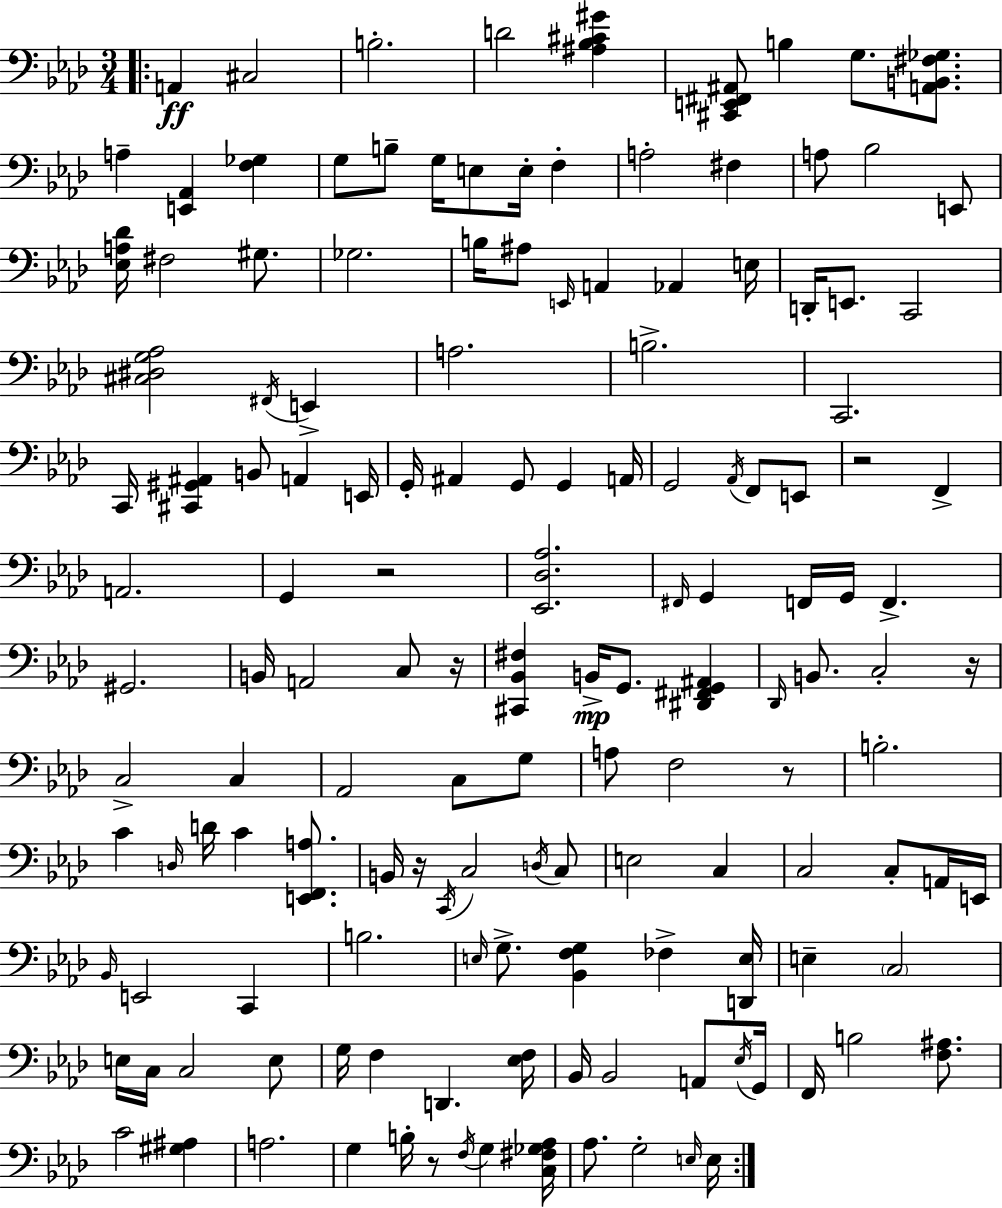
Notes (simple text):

A2/q C#3/h B3/h. D4/h [A#3,Bb3,C#4,G#4]/q [C#2,E2,F#2,A#2]/e B3/q G3/e. [A2,B2,F#3,Gb3]/e. A3/q [E2,Ab2]/q [F3,Gb3]/q G3/e B3/e G3/s E3/e E3/s F3/q A3/h F#3/q A3/e Bb3/h E2/e [Eb3,A3,Db4]/s F#3/h G#3/e. Gb3/h. B3/s A#3/e {E2/s} A2/q Ab2/q E3/s D2/s E2/e. C2/h [C#3,D#3,G3,Ab3]/h {F#2/s} E2/q A3/h. B3/h. C2/h. C2/s [C#2,G#2,A#2]/q B2/e A2/q E2/s G2/s A#2/q G2/e G2/q A2/s G2/h {Ab2/s} F2/e E2/e R/h F2/q A2/h. G2/q R/h [Eb2,Db3,Ab3]/h. {F#2/s} G2/q F2/s G2/s F2/q. G#2/h. B2/s A2/h C3/e R/s [C#2,Bb2,F#3]/q B2/s G2/e. [D#2,F#2,G2,A#2]/q {Db2/s} B2/e. C3/h R/s C3/h C3/q Ab2/h C3/e G3/e A3/e F3/h R/e B3/h. C4/q {D3/s} D4/s C4/q [E2,F2,A3]/e. B2/s R/s {C2/s} C3/h {D3/s} C3/e E3/h C3/q C3/h C3/e A2/s E2/s {Bb2/s} E2/h C2/q B3/h. {E3/s} G3/e. [Bb2,F3,G3]/q Fb3/q [D2,E3]/s E3/q C3/h E3/s C3/s C3/h E3/e G3/s F3/q D2/q. [Eb3,F3]/s Bb2/s Bb2/h A2/e {Eb3/s} G2/s F2/s B3/h [F3,A#3]/e. C4/h [G#3,A#3]/q A3/h. G3/q B3/s R/e {F3/s} G3/q [C3,F#3,Gb3,Ab3]/s Ab3/e. G3/h {E3/s} E3/s